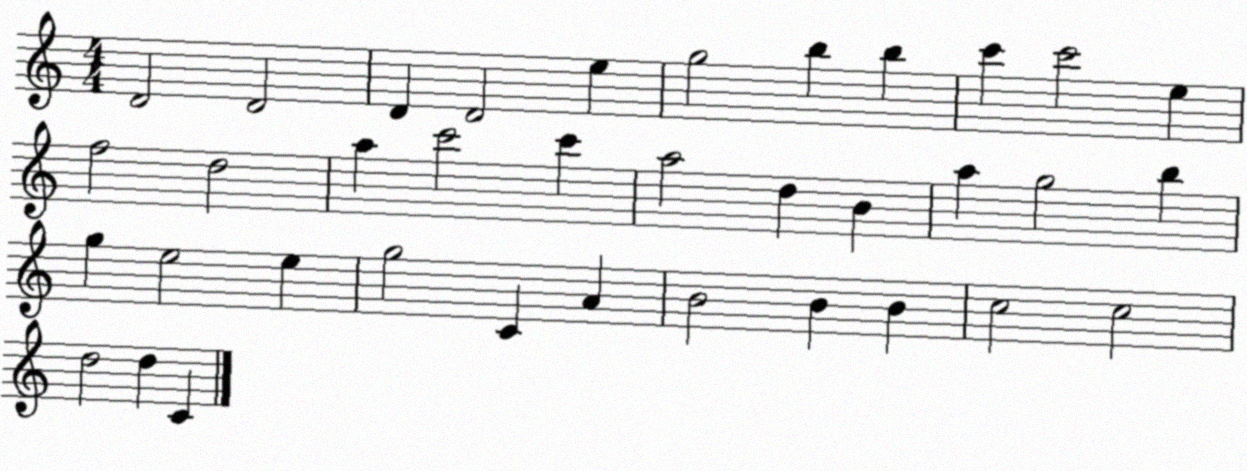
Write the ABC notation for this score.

X:1
T:
M:4/4
L:1/8
K:C
D4 D4 | D2 D4 e2 | g4 b2 b2 | c'2 c'4 e2 |
f4 d4 | a2 c'4 c'2 | a4 d2 B2 | a2 g4 b2 |
g2 e4 e2 | g4 C2 A2 | B4 B2 B2 | c4 c4 |
d4 d2 C2 |]